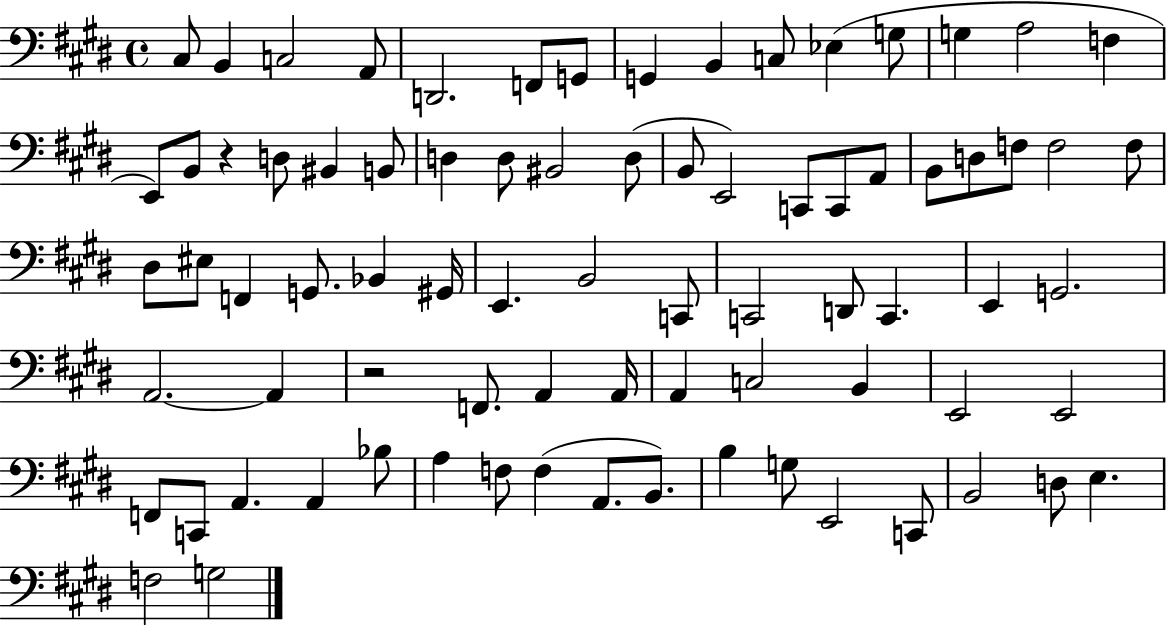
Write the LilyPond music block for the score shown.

{
  \clef bass
  \time 4/4
  \defaultTimeSignature
  \key e \major
  cis8 b,4 c2 a,8 | d,2. f,8 g,8 | g,4 b,4 c8 ees4( g8 | g4 a2 f4 | \break e,8) b,8 r4 d8 bis,4 b,8 | d4 d8 bis,2 d8( | b,8 e,2) c,8 c,8 a,8 | b,8 d8 f8 f2 f8 | \break dis8 eis8 f,4 g,8. bes,4 gis,16 | e,4. b,2 c,8 | c,2 d,8 c,4. | e,4 g,2. | \break a,2.~ a,4 | r2 f,8. a,4 a,16 | a,4 c2 b,4 | e,2 e,2 | \break f,8 c,8 a,4. a,4 bes8 | a4 f8 f4( a,8. b,8.) | b4 g8 e,2 c,8 | b,2 d8 e4. | \break f2 g2 | \bar "|."
}